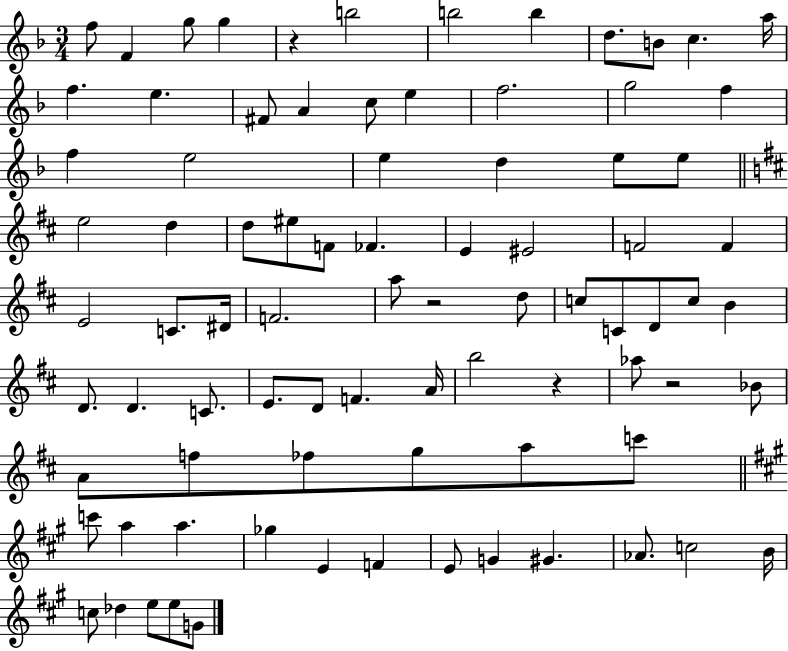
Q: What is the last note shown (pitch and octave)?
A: G4